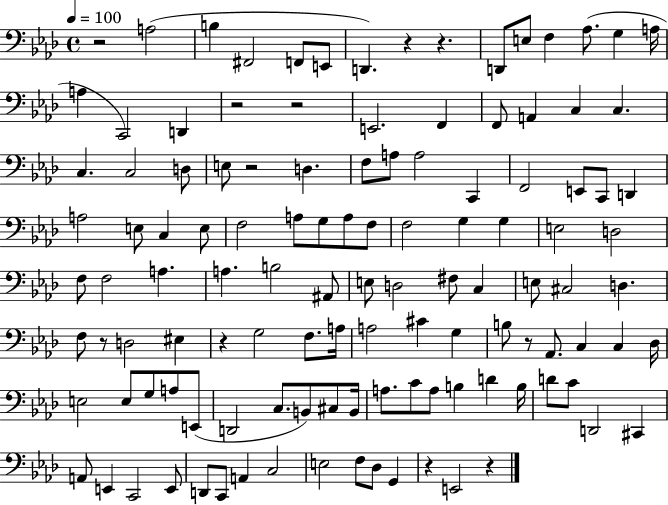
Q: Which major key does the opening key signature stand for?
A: Ab major